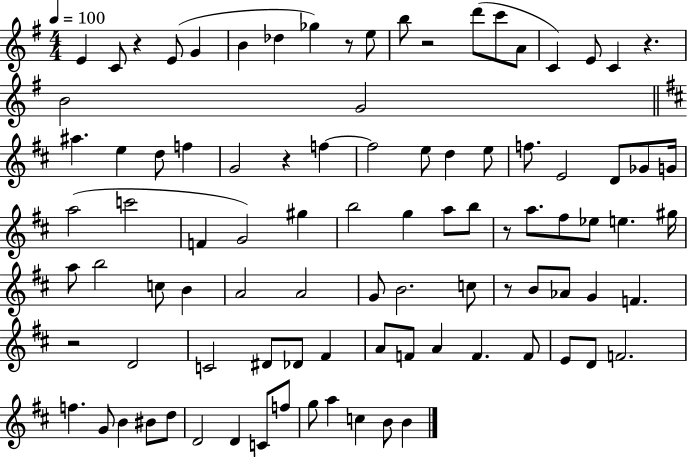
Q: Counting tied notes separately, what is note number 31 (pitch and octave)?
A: Gb4